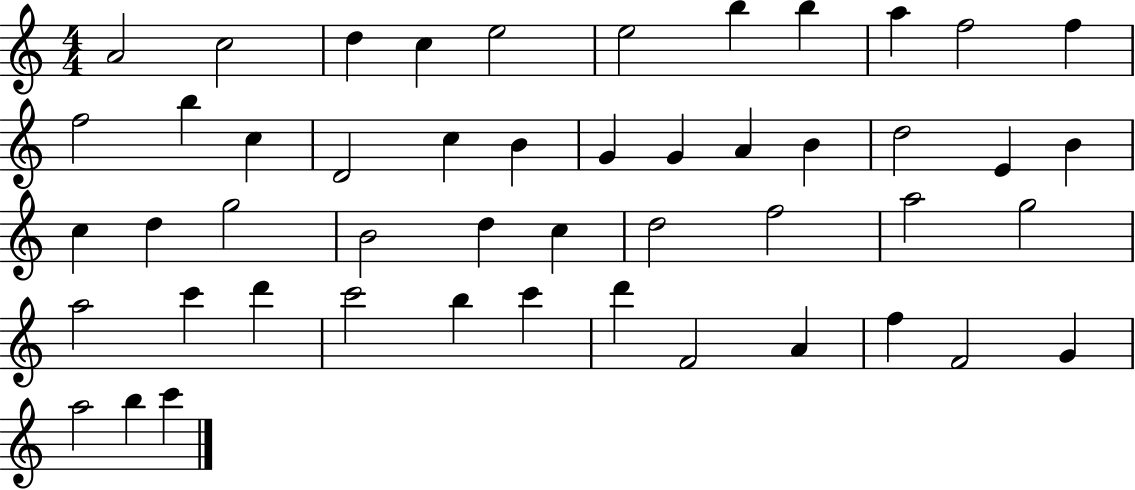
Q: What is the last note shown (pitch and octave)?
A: C6